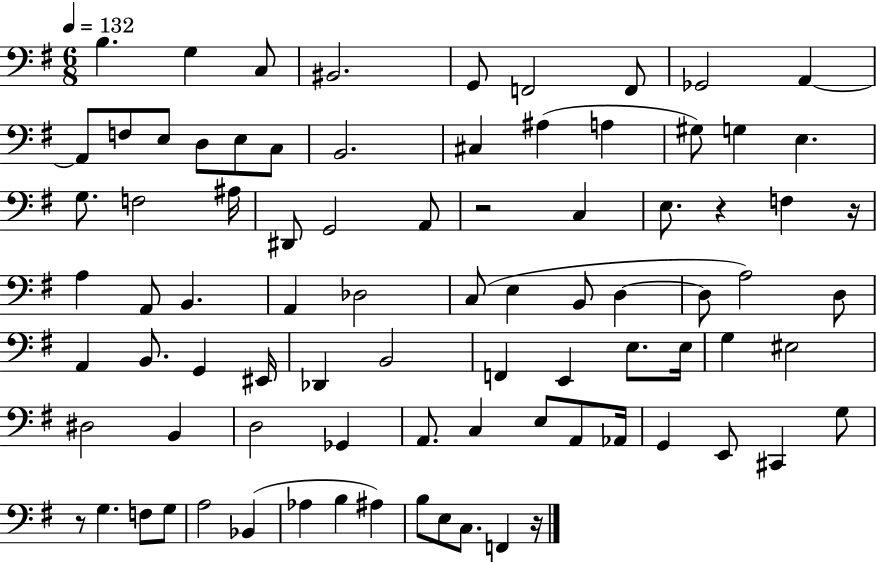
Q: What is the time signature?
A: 6/8